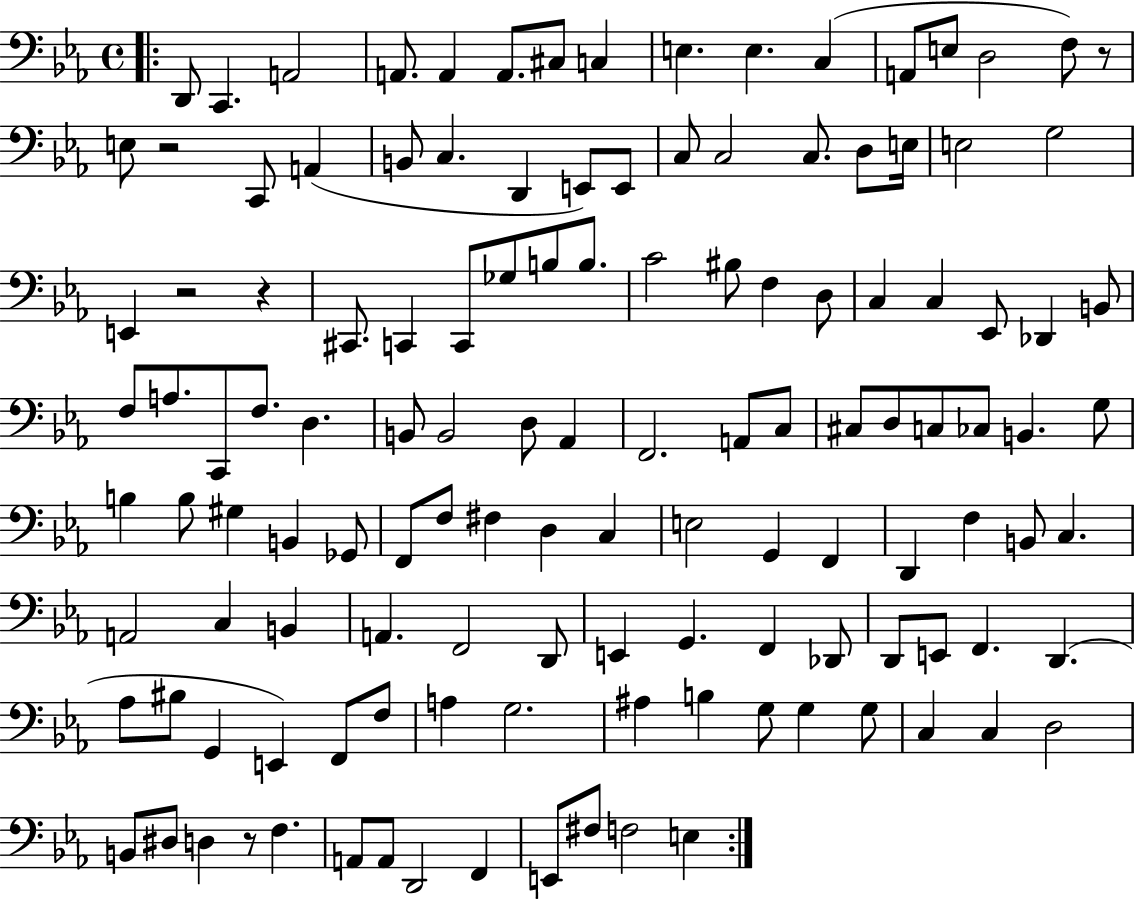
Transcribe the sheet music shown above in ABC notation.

X:1
T:
M:C
L:1/8
K:Eb clef=bass
|: D,, C,,3 =A,,4 | =A,,3/2 =A,,2 =A,,3/2 ^C, =C,2 | =E,3 =E,3 (C,2 | =A,, =E, D,4 F,) z |
=E, z4 C,, (=A,,2 | =B,, C,3 D,,2 =E,,) =E,, | C, C,4 C,3/2 D, =E,/2 | =E,4 G,4 |
=E,,2 z4 z2 | ^C,,3/2 =C,,2 =C,, _G, =B, =B,3/2 | C4 ^B, F,2 D, | C,2 C,2 E,, _D,,2 =B,, |
F, =A,3/2 C,, F,3/2 D,3 | =B,, =B,,4 D, A,,2 | F,,6 =A,, C, | ^C, D, =C, _C, =B,,3 G, |
=B,2 =B, ^G,2 =B,,2 _G,, | F,, F, ^F,2 D,2 C,2 | =E,4 G,,2 F,,2 | D,,2 F,2 =B,, C,3 |
=A,,4 C,2 =B,,2 | =A,,3 F,,4 D,, | =E,,2 G,,3 F,,2 _D,, | D,, =E,, F,,3 (D,,3 |
A, ^B, G,,2 =E,,2) F,, F, | =A,2 G,6 | ^A,2 =B,2 G, G,2 G, | C,2 C,2 D,4 |
=B,, ^D, =D,2 z F,3 | =A,, =A,, D,,4 F,,2 | =E,, ^F, =F,4 =E,2 :|